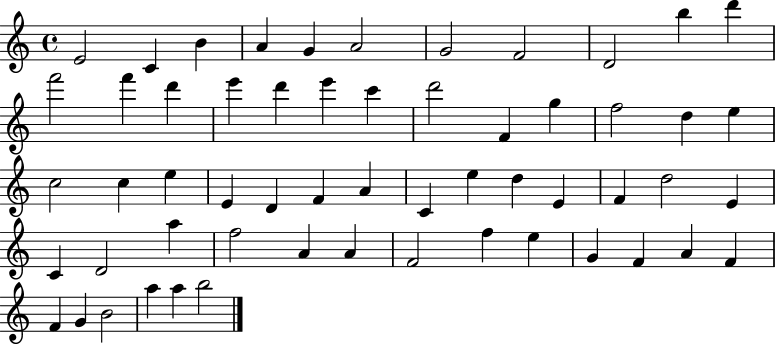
E4/h C4/q B4/q A4/q G4/q A4/h G4/h F4/h D4/h B5/q D6/q F6/h F6/q D6/q E6/q D6/q E6/q C6/q D6/h F4/q G5/q F5/h D5/q E5/q C5/h C5/q E5/q E4/q D4/q F4/q A4/q C4/q E5/q D5/q E4/q F4/q D5/h E4/q C4/q D4/h A5/q F5/h A4/q A4/q F4/h F5/q E5/q G4/q F4/q A4/q F4/q F4/q G4/q B4/h A5/q A5/q B5/h